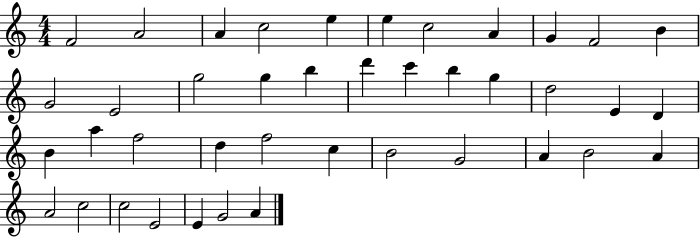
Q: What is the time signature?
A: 4/4